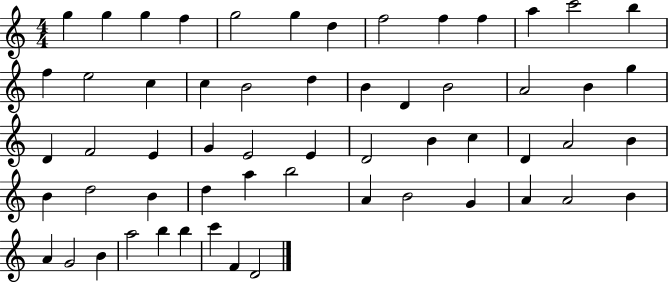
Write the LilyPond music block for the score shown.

{
  \clef treble
  \numericTimeSignature
  \time 4/4
  \key c \major
  g''4 g''4 g''4 f''4 | g''2 g''4 d''4 | f''2 f''4 f''4 | a''4 c'''2 b''4 | \break f''4 e''2 c''4 | c''4 b'2 d''4 | b'4 d'4 b'2 | a'2 b'4 g''4 | \break d'4 f'2 e'4 | g'4 e'2 e'4 | d'2 b'4 c''4 | d'4 a'2 b'4 | \break b'4 d''2 b'4 | d''4 a''4 b''2 | a'4 b'2 g'4 | a'4 a'2 b'4 | \break a'4 g'2 b'4 | a''2 b''4 b''4 | c'''4 f'4 d'2 | \bar "|."
}